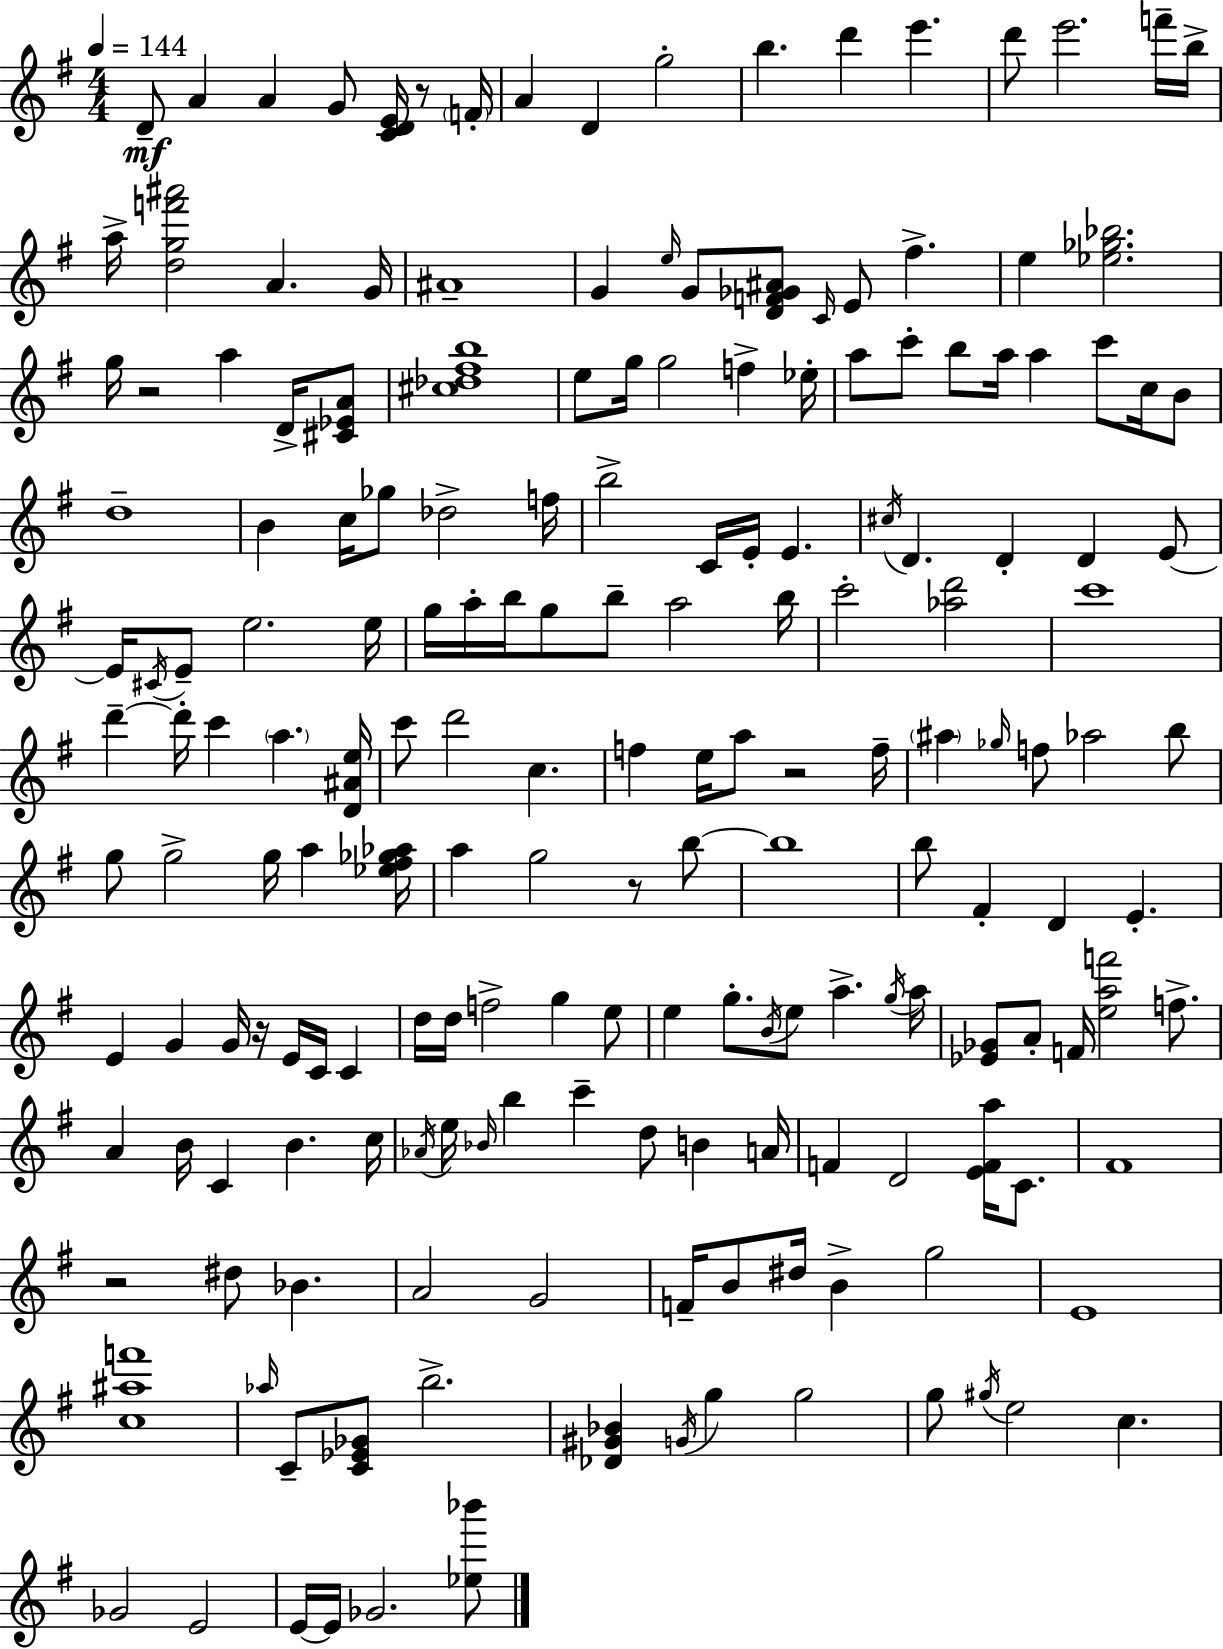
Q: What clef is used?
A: treble